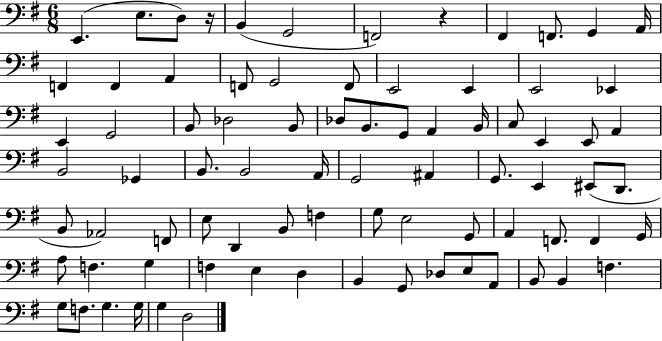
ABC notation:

X:1
T:
M:6/8
L:1/8
K:G clef=bass
(E,,3 E,3/2 D,) z/2 | (B,,2 G,,4 | =F,,4) z2 | F,,2 =F,,3/2 G,,2 A,,/2 |
=F,,2 =F,,2 A,,2 | =F,, G,,4 =F,, | E,,4 E,,2 | E,,4 _E,,2 |
E,,2 G,,4 | B,, _D,4 B,, | _D, B,,3/2 G,, A,,2 B,,/2 | C, E,,2 E,, A,,2 |
B,,4 _G,,2 | B,,3/2 B,,4 A,,/2 | G,,4 ^A,,2 | G,,3/2 E,,2 (^E,, D,,3/2 |
B,, _A,,4) =F,, | E, D,,2 B,, =F,2 | G, E,4 G,, | A,,2 =F,,3/2 =F,,2 G,,/2 |
A, =F,3 G,2 | =F,2 E,2 D,2 | B,,2 G,, _D, E, A,, | B,, B,,2 =F,3 |
G, =F,3/2 G,3 G,/2 | G,2 D,4 |]